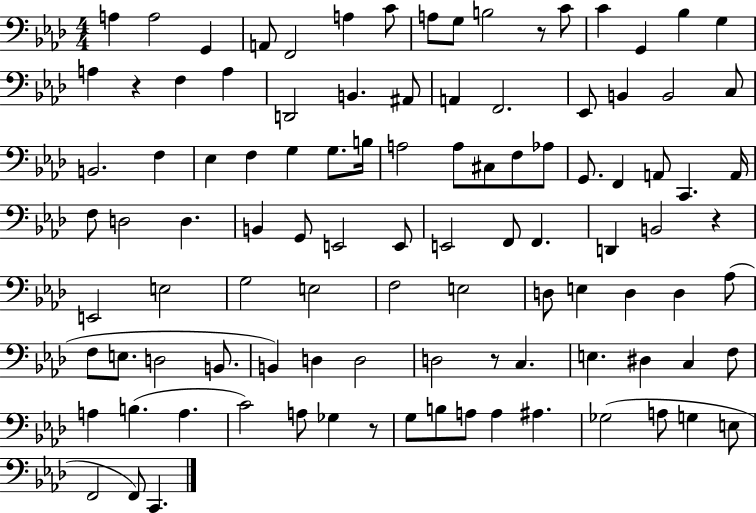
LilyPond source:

{
  \clef bass
  \numericTimeSignature
  \time 4/4
  \key aes \major
  a4 a2 g,4 | a,8 f,2 a4 c'8 | a8 g8 b2 r8 c'8 | c'4 g,4 bes4 g4 | \break a4 r4 f4 a4 | d,2 b,4. ais,8 | a,4 f,2. | ees,8 b,4 b,2 c8 | \break b,2. f4 | ees4 f4 g4 g8. b16 | a2 a8 cis8 f8 aes8 | g,8. f,4 a,8 c,4. a,16 | \break f8 d2 d4. | b,4 g,8 e,2 e,8 | e,2 f,8 f,4. | d,4 b,2 r4 | \break e,2 e2 | g2 e2 | f2 e2 | d8 e4 d4 d4 aes8( | \break f8 e8. d2 b,8. | b,4) d4 d2 | d2 r8 c4. | e4. dis4 c4 f8 | \break a4 b4.( a4. | c'2) a8 ges4 r8 | g8 b8 a8 a4 ais4. | ges2( a8 g4 e8 | \break f,2 f,8) c,4. | \bar "|."
}